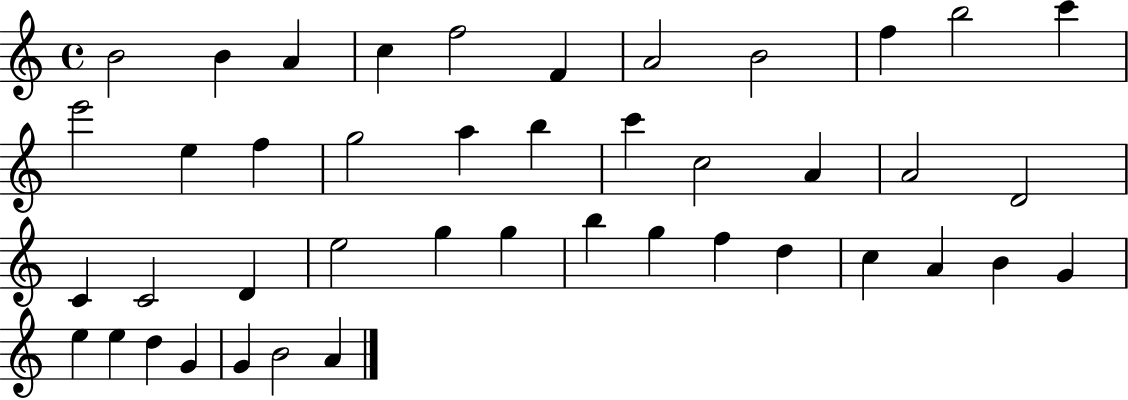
B4/h B4/q A4/q C5/q F5/h F4/q A4/h B4/h F5/q B5/h C6/q E6/h E5/q F5/q G5/h A5/q B5/q C6/q C5/h A4/q A4/h D4/h C4/q C4/h D4/q E5/h G5/q G5/q B5/q G5/q F5/q D5/q C5/q A4/q B4/q G4/q E5/q E5/q D5/q G4/q G4/q B4/h A4/q